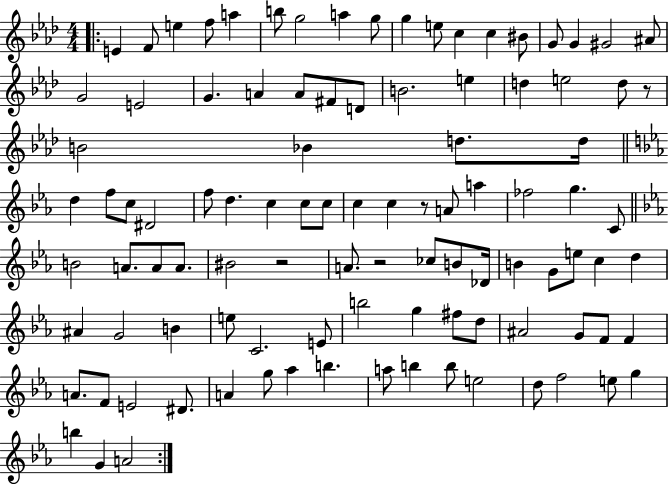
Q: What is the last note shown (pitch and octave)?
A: A4